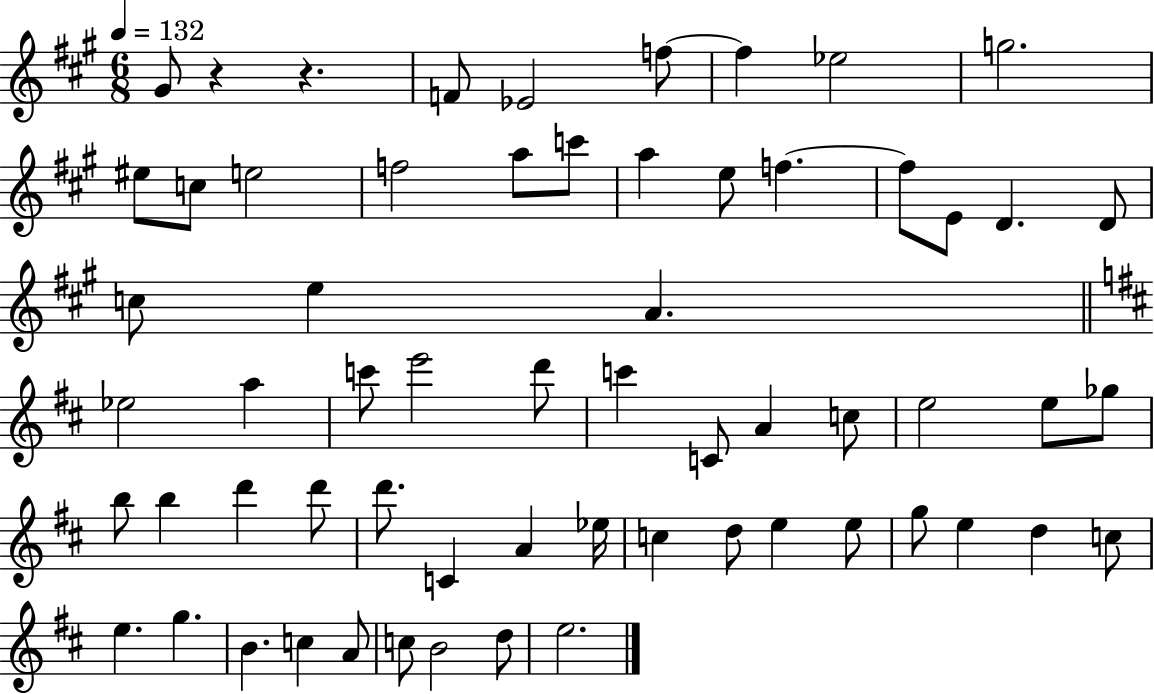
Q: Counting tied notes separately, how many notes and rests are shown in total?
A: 62